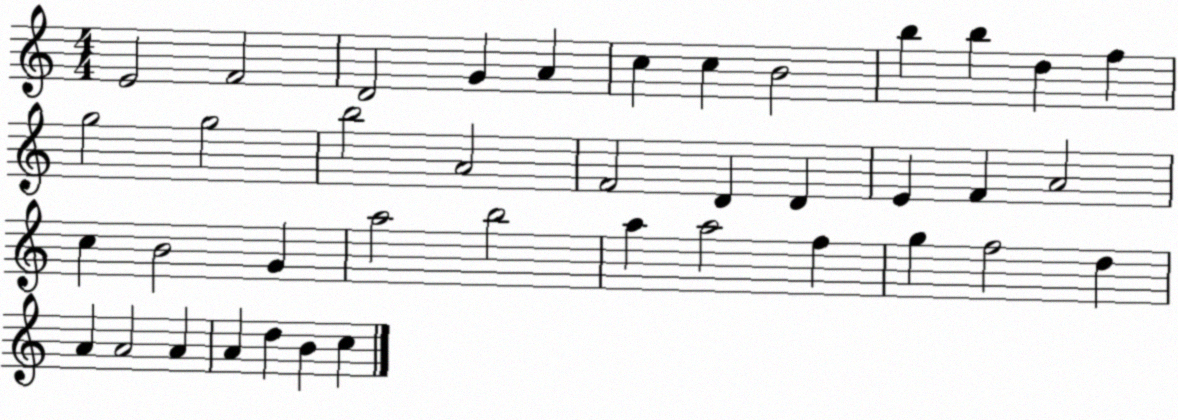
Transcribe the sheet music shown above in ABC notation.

X:1
T:
M:4/4
L:1/8
K:C
E4 F4 | D4 G2 A2 | c2 c2 B4 | b2 b2 d2 f2 |
g4 g4 | b4 A4 | F4 D2 D2 | E2 F2 A4 |
c2 B4 G2 | a4 b4 | a2 a4 f2 | g2 f4 d2 |
A2 A4 A2 | A2 d2 B2 c2 |]